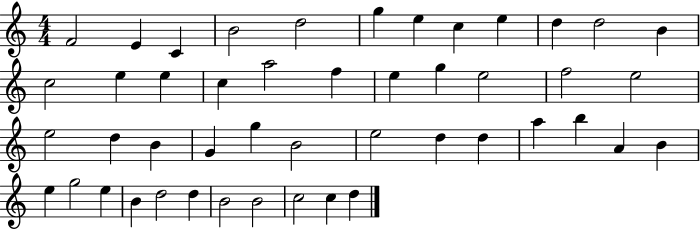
{
  \clef treble
  \numericTimeSignature
  \time 4/4
  \key c \major
  f'2 e'4 c'4 | b'2 d''2 | g''4 e''4 c''4 e''4 | d''4 d''2 b'4 | \break c''2 e''4 e''4 | c''4 a''2 f''4 | e''4 g''4 e''2 | f''2 e''2 | \break e''2 d''4 b'4 | g'4 g''4 b'2 | e''2 d''4 d''4 | a''4 b''4 a'4 b'4 | \break e''4 g''2 e''4 | b'4 d''2 d''4 | b'2 b'2 | c''2 c''4 d''4 | \break \bar "|."
}